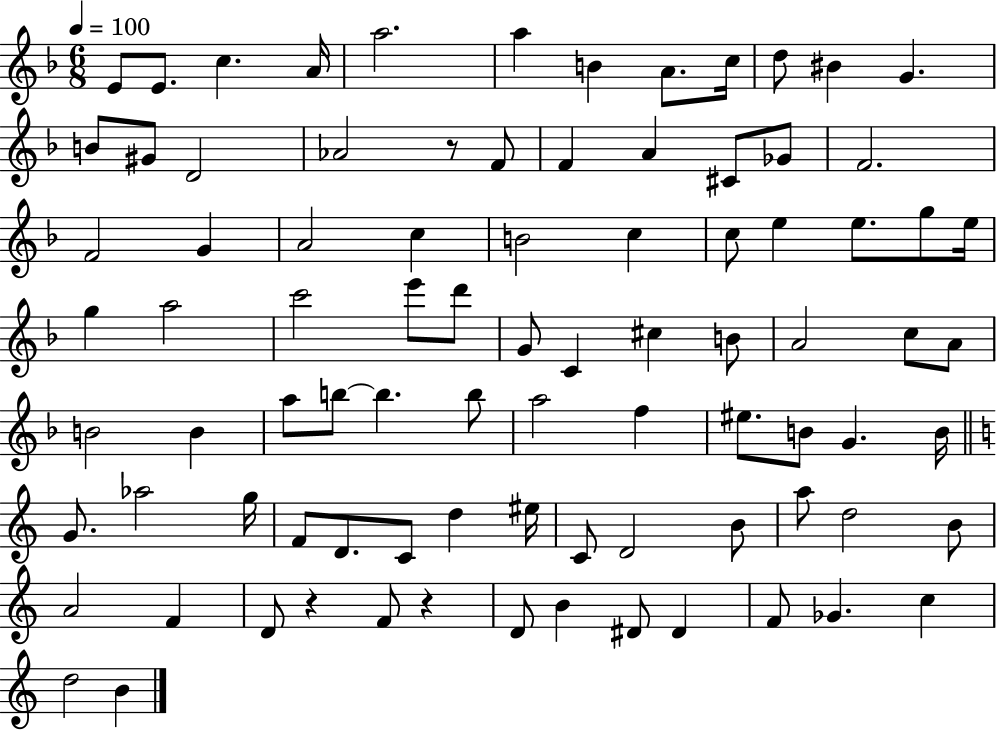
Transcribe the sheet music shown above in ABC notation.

X:1
T:
M:6/8
L:1/8
Q:1/4=100
K:F
E E3/2 c3 A/2 | a6 | a2 =B2 A3/2 c/2 | d ^B2 G3 |
=B ^G D4 | _A4 z F | F2 A2 ^C _G | F6 |
F4 G2 | A4 c2 | =B4 c2 | c e2 e3/2 g e/2 |
g2 a4 | c'4 e' d' | G C2 ^c2 =B | A4 c A |
=B4 =B2 | a =b- =b3 =b | a4 f2 | ^e3/2 =B G3 =B/2 ||
K:C
G3/2 _a4 g/2 | F D3/2 C d2 ^e/2 | C D4 B | a d4 B |
A4 F2 | D z2 F z2 | D B2 ^D ^D2 | F _G3 c2 |
d4 B2 |]